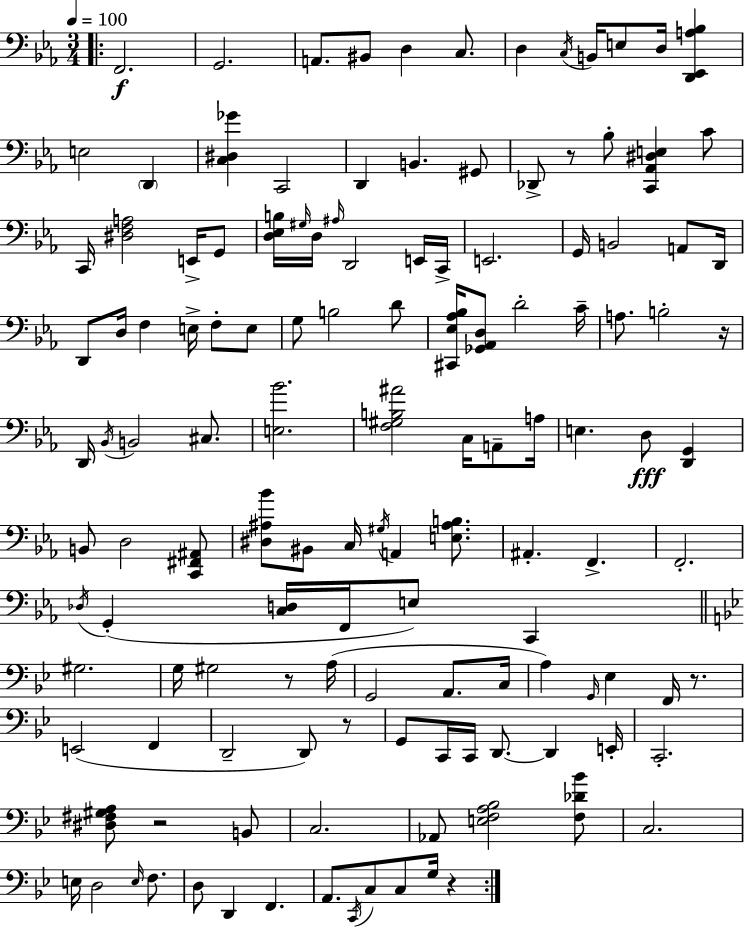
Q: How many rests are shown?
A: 7